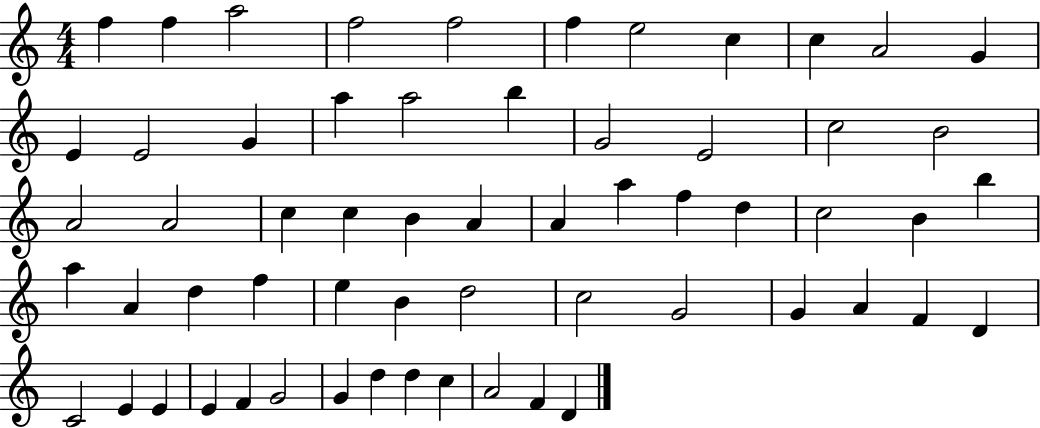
{
  \clef treble
  \numericTimeSignature
  \time 4/4
  \key c \major
  f''4 f''4 a''2 | f''2 f''2 | f''4 e''2 c''4 | c''4 a'2 g'4 | \break e'4 e'2 g'4 | a''4 a''2 b''4 | g'2 e'2 | c''2 b'2 | \break a'2 a'2 | c''4 c''4 b'4 a'4 | a'4 a''4 f''4 d''4 | c''2 b'4 b''4 | \break a''4 a'4 d''4 f''4 | e''4 b'4 d''2 | c''2 g'2 | g'4 a'4 f'4 d'4 | \break c'2 e'4 e'4 | e'4 f'4 g'2 | g'4 d''4 d''4 c''4 | a'2 f'4 d'4 | \break \bar "|."
}